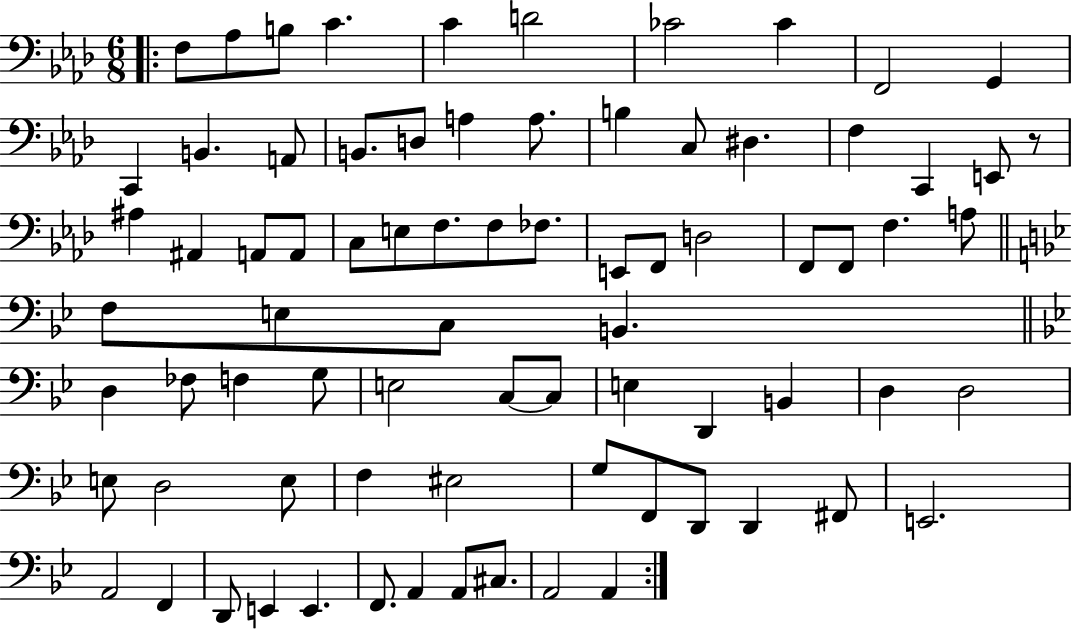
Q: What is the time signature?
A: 6/8